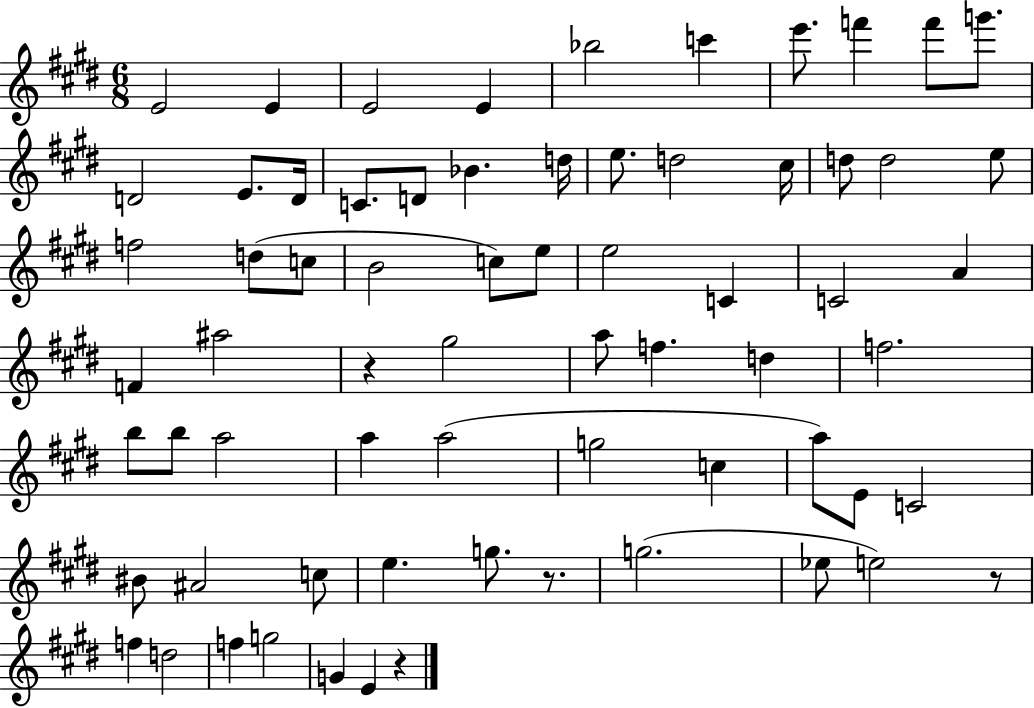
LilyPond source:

{
  \clef treble
  \numericTimeSignature
  \time 6/8
  \key e \major
  e'2 e'4 | e'2 e'4 | bes''2 c'''4 | e'''8. f'''4 f'''8 g'''8. | \break d'2 e'8. d'16 | c'8. d'8 bes'4. d''16 | e''8. d''2 cis''16 | d''8 d''2 e''8 | \break f''2 d''8( c''8 | b'2 c''8) e''8 | e''2 c'4 | c'2 a'4 | \break f'4 ais''2 | r4 gis''2 | a''8 f''4. d''4 | f''2. | \break b''8 b''8 a''2 | a''4 a''2( | g''2 c''4 | a''8) e'8 c'2 | \break bis'8 ais'2 c''8 | e''4. g''8. r8. | g''2.( | ees''8 e''2) r8 | \break f''4 d''2 | f''4 g''2 | g'4 e'4 r4 | \bar "|."
}